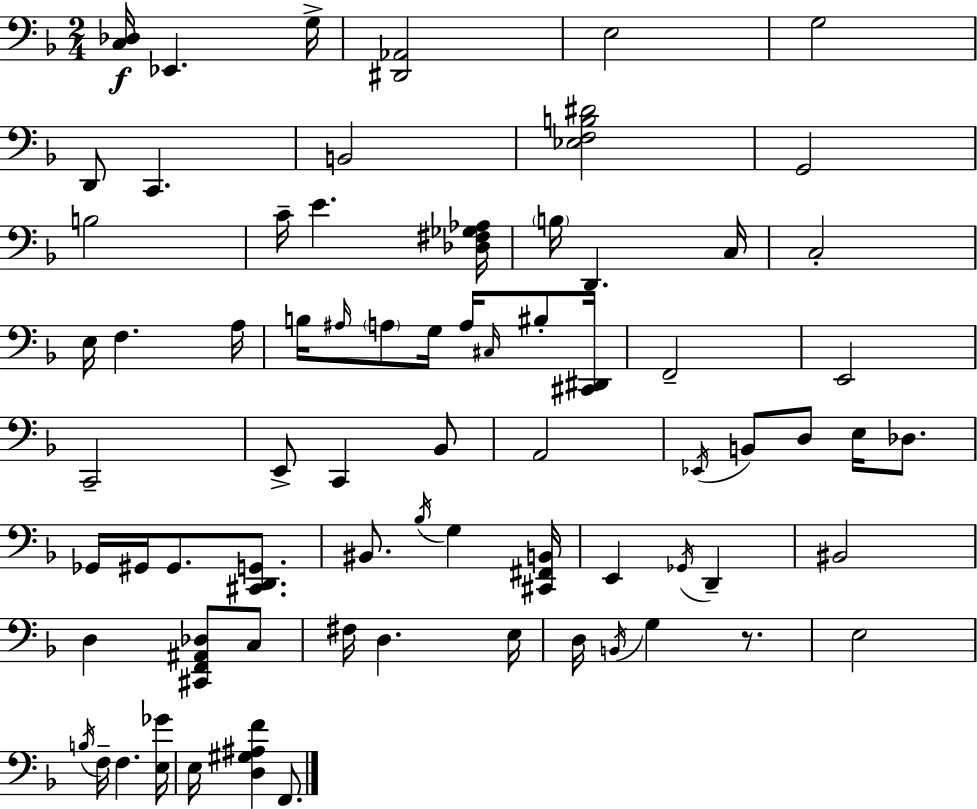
{
  \clef bass
  \numericTimeSignature
  \time 2/4
  \key f \major
  <c des>16\f ees,4. g16-> | <dis, aes,>2 | e2 | g2 | \break d,8 c,4. | b,2 | <ees f b dis'>2 | g,2 | \break b2 | c'16-- e'4. <des fis ges aes>16 | \parenthesize b16 d,4. c16 | c2-. | \break e16 f4. a16 | b16 \grace { ais16 } \parenthesize a8 g16 a16 \grace { cis16 } bis8-. <cis, dis,>16 | f,2-- | e,2 | \break c,2-- | e,8-> c,4 bes,8 | a,2 | \acciaccatura { ees,16 } b,8 d8 e16 des8. | \break ges,16 gis,16 gis,8. <cis, d, g,>8. | bis,8. \acciaccatura { bes16 } g4 <cis, fis, b,>16 | e,4 \acciaccatura { ges,16 } d,4-- | bis,2 | \break d4 <cis, f, ais, des>8 c8 | fis16 d4. e16 | d16 \acciaccatura { b,16 } g4 r8. | e2 | \break \acciaccatura { b16 } f16-- f4. <e ges'>16 | e16 <d gis ais f'>4 f,8. | \bar "|."
}